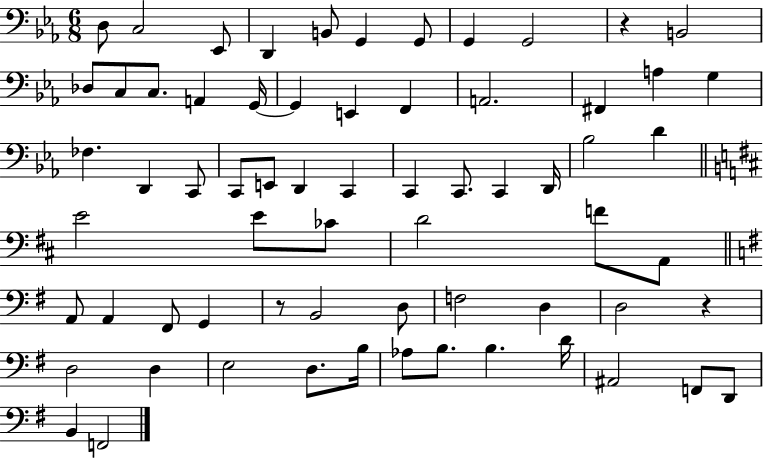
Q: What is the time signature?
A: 6/8